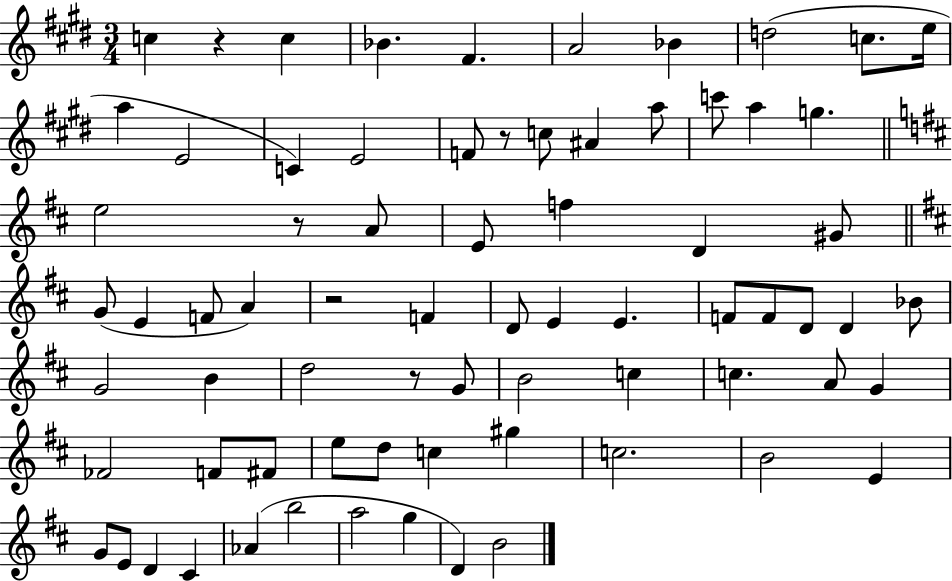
X:1
T:
M:3/4
L:1/8
K:E
=c2 z2 =c2 | _B3 F3 | A4 _B2 | (=d4 =c3/2 e/2 |
a2 E4 | =C2) E4 | =F z =c ^A2 =a | =c' a2 =g3 ||
K:D
e4 z A | E =f2 D2 ^G ||
K:Bm
(G E2 =F A2) | z4 =F2 | D E2 E3 | =F =F D D2 _B |
G4 B2 | d4 z G | B4 =c2 | =c3 A G2 |
_F4 =F ^F | e d =c2 ^g2 | =c6 | B4 E2 |
G E D2 C2 | (_A2 b4 | a4 g2 | D2) B4 |]